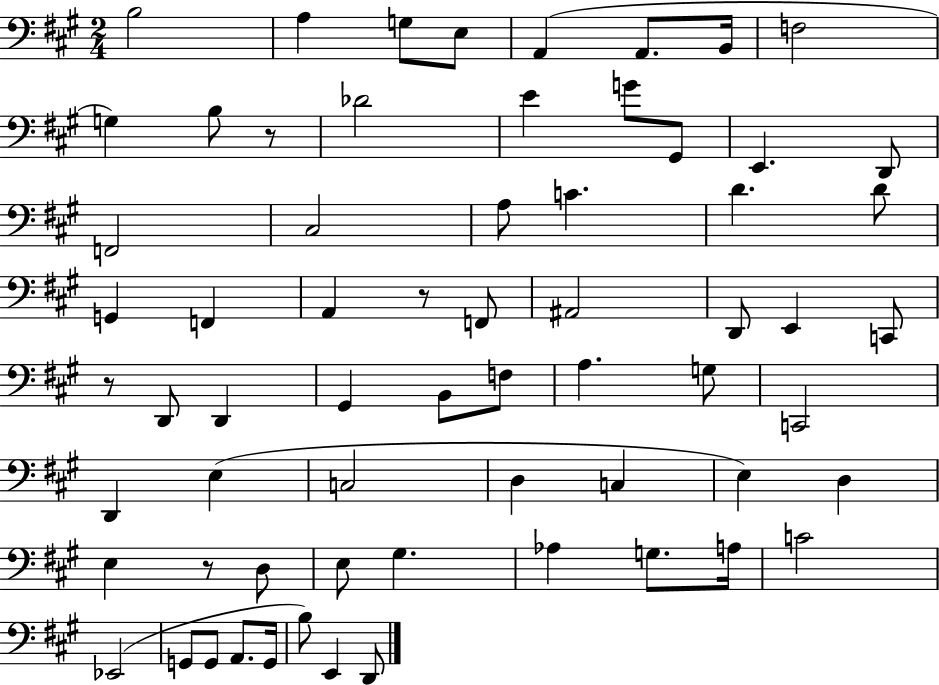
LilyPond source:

{
  \clef bass
  \numericTimeSignature
  \time 2/4
  \key a \major
  b2 | a4 g8 e8 | a,4( a,8. b,16 | f2 | \break g4) b8 r8 | des'2 | e'4 g'8 gis,8 | e,4. d,8 | \break f,2 | cis2 | a8 c'4. | d'4. d'8 | \break g,4 f,4 | a,4 r8 f,8 | ais,2 | d,8 e,4 c,8 | \break r8 d,8 d,4 | gis,4 b,8 f8 | a4. g8 | c,2 | \break d,4 e4( | c2 | d4 c4 | e4) d4 | \break e4 r8 d8 | e8 gis4. | aes4 g8. a16 | c'2 | \break ees,2( | g,8 g,8 a,8. g,16 | b8) e,4 d,8 | \bar "|."
}